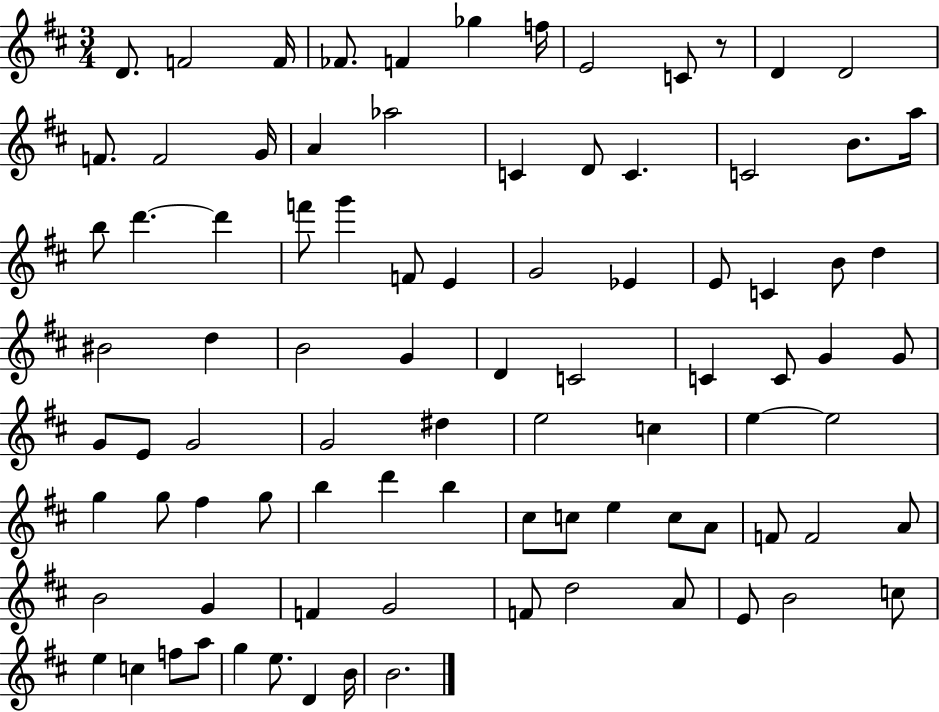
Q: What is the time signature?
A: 3/4